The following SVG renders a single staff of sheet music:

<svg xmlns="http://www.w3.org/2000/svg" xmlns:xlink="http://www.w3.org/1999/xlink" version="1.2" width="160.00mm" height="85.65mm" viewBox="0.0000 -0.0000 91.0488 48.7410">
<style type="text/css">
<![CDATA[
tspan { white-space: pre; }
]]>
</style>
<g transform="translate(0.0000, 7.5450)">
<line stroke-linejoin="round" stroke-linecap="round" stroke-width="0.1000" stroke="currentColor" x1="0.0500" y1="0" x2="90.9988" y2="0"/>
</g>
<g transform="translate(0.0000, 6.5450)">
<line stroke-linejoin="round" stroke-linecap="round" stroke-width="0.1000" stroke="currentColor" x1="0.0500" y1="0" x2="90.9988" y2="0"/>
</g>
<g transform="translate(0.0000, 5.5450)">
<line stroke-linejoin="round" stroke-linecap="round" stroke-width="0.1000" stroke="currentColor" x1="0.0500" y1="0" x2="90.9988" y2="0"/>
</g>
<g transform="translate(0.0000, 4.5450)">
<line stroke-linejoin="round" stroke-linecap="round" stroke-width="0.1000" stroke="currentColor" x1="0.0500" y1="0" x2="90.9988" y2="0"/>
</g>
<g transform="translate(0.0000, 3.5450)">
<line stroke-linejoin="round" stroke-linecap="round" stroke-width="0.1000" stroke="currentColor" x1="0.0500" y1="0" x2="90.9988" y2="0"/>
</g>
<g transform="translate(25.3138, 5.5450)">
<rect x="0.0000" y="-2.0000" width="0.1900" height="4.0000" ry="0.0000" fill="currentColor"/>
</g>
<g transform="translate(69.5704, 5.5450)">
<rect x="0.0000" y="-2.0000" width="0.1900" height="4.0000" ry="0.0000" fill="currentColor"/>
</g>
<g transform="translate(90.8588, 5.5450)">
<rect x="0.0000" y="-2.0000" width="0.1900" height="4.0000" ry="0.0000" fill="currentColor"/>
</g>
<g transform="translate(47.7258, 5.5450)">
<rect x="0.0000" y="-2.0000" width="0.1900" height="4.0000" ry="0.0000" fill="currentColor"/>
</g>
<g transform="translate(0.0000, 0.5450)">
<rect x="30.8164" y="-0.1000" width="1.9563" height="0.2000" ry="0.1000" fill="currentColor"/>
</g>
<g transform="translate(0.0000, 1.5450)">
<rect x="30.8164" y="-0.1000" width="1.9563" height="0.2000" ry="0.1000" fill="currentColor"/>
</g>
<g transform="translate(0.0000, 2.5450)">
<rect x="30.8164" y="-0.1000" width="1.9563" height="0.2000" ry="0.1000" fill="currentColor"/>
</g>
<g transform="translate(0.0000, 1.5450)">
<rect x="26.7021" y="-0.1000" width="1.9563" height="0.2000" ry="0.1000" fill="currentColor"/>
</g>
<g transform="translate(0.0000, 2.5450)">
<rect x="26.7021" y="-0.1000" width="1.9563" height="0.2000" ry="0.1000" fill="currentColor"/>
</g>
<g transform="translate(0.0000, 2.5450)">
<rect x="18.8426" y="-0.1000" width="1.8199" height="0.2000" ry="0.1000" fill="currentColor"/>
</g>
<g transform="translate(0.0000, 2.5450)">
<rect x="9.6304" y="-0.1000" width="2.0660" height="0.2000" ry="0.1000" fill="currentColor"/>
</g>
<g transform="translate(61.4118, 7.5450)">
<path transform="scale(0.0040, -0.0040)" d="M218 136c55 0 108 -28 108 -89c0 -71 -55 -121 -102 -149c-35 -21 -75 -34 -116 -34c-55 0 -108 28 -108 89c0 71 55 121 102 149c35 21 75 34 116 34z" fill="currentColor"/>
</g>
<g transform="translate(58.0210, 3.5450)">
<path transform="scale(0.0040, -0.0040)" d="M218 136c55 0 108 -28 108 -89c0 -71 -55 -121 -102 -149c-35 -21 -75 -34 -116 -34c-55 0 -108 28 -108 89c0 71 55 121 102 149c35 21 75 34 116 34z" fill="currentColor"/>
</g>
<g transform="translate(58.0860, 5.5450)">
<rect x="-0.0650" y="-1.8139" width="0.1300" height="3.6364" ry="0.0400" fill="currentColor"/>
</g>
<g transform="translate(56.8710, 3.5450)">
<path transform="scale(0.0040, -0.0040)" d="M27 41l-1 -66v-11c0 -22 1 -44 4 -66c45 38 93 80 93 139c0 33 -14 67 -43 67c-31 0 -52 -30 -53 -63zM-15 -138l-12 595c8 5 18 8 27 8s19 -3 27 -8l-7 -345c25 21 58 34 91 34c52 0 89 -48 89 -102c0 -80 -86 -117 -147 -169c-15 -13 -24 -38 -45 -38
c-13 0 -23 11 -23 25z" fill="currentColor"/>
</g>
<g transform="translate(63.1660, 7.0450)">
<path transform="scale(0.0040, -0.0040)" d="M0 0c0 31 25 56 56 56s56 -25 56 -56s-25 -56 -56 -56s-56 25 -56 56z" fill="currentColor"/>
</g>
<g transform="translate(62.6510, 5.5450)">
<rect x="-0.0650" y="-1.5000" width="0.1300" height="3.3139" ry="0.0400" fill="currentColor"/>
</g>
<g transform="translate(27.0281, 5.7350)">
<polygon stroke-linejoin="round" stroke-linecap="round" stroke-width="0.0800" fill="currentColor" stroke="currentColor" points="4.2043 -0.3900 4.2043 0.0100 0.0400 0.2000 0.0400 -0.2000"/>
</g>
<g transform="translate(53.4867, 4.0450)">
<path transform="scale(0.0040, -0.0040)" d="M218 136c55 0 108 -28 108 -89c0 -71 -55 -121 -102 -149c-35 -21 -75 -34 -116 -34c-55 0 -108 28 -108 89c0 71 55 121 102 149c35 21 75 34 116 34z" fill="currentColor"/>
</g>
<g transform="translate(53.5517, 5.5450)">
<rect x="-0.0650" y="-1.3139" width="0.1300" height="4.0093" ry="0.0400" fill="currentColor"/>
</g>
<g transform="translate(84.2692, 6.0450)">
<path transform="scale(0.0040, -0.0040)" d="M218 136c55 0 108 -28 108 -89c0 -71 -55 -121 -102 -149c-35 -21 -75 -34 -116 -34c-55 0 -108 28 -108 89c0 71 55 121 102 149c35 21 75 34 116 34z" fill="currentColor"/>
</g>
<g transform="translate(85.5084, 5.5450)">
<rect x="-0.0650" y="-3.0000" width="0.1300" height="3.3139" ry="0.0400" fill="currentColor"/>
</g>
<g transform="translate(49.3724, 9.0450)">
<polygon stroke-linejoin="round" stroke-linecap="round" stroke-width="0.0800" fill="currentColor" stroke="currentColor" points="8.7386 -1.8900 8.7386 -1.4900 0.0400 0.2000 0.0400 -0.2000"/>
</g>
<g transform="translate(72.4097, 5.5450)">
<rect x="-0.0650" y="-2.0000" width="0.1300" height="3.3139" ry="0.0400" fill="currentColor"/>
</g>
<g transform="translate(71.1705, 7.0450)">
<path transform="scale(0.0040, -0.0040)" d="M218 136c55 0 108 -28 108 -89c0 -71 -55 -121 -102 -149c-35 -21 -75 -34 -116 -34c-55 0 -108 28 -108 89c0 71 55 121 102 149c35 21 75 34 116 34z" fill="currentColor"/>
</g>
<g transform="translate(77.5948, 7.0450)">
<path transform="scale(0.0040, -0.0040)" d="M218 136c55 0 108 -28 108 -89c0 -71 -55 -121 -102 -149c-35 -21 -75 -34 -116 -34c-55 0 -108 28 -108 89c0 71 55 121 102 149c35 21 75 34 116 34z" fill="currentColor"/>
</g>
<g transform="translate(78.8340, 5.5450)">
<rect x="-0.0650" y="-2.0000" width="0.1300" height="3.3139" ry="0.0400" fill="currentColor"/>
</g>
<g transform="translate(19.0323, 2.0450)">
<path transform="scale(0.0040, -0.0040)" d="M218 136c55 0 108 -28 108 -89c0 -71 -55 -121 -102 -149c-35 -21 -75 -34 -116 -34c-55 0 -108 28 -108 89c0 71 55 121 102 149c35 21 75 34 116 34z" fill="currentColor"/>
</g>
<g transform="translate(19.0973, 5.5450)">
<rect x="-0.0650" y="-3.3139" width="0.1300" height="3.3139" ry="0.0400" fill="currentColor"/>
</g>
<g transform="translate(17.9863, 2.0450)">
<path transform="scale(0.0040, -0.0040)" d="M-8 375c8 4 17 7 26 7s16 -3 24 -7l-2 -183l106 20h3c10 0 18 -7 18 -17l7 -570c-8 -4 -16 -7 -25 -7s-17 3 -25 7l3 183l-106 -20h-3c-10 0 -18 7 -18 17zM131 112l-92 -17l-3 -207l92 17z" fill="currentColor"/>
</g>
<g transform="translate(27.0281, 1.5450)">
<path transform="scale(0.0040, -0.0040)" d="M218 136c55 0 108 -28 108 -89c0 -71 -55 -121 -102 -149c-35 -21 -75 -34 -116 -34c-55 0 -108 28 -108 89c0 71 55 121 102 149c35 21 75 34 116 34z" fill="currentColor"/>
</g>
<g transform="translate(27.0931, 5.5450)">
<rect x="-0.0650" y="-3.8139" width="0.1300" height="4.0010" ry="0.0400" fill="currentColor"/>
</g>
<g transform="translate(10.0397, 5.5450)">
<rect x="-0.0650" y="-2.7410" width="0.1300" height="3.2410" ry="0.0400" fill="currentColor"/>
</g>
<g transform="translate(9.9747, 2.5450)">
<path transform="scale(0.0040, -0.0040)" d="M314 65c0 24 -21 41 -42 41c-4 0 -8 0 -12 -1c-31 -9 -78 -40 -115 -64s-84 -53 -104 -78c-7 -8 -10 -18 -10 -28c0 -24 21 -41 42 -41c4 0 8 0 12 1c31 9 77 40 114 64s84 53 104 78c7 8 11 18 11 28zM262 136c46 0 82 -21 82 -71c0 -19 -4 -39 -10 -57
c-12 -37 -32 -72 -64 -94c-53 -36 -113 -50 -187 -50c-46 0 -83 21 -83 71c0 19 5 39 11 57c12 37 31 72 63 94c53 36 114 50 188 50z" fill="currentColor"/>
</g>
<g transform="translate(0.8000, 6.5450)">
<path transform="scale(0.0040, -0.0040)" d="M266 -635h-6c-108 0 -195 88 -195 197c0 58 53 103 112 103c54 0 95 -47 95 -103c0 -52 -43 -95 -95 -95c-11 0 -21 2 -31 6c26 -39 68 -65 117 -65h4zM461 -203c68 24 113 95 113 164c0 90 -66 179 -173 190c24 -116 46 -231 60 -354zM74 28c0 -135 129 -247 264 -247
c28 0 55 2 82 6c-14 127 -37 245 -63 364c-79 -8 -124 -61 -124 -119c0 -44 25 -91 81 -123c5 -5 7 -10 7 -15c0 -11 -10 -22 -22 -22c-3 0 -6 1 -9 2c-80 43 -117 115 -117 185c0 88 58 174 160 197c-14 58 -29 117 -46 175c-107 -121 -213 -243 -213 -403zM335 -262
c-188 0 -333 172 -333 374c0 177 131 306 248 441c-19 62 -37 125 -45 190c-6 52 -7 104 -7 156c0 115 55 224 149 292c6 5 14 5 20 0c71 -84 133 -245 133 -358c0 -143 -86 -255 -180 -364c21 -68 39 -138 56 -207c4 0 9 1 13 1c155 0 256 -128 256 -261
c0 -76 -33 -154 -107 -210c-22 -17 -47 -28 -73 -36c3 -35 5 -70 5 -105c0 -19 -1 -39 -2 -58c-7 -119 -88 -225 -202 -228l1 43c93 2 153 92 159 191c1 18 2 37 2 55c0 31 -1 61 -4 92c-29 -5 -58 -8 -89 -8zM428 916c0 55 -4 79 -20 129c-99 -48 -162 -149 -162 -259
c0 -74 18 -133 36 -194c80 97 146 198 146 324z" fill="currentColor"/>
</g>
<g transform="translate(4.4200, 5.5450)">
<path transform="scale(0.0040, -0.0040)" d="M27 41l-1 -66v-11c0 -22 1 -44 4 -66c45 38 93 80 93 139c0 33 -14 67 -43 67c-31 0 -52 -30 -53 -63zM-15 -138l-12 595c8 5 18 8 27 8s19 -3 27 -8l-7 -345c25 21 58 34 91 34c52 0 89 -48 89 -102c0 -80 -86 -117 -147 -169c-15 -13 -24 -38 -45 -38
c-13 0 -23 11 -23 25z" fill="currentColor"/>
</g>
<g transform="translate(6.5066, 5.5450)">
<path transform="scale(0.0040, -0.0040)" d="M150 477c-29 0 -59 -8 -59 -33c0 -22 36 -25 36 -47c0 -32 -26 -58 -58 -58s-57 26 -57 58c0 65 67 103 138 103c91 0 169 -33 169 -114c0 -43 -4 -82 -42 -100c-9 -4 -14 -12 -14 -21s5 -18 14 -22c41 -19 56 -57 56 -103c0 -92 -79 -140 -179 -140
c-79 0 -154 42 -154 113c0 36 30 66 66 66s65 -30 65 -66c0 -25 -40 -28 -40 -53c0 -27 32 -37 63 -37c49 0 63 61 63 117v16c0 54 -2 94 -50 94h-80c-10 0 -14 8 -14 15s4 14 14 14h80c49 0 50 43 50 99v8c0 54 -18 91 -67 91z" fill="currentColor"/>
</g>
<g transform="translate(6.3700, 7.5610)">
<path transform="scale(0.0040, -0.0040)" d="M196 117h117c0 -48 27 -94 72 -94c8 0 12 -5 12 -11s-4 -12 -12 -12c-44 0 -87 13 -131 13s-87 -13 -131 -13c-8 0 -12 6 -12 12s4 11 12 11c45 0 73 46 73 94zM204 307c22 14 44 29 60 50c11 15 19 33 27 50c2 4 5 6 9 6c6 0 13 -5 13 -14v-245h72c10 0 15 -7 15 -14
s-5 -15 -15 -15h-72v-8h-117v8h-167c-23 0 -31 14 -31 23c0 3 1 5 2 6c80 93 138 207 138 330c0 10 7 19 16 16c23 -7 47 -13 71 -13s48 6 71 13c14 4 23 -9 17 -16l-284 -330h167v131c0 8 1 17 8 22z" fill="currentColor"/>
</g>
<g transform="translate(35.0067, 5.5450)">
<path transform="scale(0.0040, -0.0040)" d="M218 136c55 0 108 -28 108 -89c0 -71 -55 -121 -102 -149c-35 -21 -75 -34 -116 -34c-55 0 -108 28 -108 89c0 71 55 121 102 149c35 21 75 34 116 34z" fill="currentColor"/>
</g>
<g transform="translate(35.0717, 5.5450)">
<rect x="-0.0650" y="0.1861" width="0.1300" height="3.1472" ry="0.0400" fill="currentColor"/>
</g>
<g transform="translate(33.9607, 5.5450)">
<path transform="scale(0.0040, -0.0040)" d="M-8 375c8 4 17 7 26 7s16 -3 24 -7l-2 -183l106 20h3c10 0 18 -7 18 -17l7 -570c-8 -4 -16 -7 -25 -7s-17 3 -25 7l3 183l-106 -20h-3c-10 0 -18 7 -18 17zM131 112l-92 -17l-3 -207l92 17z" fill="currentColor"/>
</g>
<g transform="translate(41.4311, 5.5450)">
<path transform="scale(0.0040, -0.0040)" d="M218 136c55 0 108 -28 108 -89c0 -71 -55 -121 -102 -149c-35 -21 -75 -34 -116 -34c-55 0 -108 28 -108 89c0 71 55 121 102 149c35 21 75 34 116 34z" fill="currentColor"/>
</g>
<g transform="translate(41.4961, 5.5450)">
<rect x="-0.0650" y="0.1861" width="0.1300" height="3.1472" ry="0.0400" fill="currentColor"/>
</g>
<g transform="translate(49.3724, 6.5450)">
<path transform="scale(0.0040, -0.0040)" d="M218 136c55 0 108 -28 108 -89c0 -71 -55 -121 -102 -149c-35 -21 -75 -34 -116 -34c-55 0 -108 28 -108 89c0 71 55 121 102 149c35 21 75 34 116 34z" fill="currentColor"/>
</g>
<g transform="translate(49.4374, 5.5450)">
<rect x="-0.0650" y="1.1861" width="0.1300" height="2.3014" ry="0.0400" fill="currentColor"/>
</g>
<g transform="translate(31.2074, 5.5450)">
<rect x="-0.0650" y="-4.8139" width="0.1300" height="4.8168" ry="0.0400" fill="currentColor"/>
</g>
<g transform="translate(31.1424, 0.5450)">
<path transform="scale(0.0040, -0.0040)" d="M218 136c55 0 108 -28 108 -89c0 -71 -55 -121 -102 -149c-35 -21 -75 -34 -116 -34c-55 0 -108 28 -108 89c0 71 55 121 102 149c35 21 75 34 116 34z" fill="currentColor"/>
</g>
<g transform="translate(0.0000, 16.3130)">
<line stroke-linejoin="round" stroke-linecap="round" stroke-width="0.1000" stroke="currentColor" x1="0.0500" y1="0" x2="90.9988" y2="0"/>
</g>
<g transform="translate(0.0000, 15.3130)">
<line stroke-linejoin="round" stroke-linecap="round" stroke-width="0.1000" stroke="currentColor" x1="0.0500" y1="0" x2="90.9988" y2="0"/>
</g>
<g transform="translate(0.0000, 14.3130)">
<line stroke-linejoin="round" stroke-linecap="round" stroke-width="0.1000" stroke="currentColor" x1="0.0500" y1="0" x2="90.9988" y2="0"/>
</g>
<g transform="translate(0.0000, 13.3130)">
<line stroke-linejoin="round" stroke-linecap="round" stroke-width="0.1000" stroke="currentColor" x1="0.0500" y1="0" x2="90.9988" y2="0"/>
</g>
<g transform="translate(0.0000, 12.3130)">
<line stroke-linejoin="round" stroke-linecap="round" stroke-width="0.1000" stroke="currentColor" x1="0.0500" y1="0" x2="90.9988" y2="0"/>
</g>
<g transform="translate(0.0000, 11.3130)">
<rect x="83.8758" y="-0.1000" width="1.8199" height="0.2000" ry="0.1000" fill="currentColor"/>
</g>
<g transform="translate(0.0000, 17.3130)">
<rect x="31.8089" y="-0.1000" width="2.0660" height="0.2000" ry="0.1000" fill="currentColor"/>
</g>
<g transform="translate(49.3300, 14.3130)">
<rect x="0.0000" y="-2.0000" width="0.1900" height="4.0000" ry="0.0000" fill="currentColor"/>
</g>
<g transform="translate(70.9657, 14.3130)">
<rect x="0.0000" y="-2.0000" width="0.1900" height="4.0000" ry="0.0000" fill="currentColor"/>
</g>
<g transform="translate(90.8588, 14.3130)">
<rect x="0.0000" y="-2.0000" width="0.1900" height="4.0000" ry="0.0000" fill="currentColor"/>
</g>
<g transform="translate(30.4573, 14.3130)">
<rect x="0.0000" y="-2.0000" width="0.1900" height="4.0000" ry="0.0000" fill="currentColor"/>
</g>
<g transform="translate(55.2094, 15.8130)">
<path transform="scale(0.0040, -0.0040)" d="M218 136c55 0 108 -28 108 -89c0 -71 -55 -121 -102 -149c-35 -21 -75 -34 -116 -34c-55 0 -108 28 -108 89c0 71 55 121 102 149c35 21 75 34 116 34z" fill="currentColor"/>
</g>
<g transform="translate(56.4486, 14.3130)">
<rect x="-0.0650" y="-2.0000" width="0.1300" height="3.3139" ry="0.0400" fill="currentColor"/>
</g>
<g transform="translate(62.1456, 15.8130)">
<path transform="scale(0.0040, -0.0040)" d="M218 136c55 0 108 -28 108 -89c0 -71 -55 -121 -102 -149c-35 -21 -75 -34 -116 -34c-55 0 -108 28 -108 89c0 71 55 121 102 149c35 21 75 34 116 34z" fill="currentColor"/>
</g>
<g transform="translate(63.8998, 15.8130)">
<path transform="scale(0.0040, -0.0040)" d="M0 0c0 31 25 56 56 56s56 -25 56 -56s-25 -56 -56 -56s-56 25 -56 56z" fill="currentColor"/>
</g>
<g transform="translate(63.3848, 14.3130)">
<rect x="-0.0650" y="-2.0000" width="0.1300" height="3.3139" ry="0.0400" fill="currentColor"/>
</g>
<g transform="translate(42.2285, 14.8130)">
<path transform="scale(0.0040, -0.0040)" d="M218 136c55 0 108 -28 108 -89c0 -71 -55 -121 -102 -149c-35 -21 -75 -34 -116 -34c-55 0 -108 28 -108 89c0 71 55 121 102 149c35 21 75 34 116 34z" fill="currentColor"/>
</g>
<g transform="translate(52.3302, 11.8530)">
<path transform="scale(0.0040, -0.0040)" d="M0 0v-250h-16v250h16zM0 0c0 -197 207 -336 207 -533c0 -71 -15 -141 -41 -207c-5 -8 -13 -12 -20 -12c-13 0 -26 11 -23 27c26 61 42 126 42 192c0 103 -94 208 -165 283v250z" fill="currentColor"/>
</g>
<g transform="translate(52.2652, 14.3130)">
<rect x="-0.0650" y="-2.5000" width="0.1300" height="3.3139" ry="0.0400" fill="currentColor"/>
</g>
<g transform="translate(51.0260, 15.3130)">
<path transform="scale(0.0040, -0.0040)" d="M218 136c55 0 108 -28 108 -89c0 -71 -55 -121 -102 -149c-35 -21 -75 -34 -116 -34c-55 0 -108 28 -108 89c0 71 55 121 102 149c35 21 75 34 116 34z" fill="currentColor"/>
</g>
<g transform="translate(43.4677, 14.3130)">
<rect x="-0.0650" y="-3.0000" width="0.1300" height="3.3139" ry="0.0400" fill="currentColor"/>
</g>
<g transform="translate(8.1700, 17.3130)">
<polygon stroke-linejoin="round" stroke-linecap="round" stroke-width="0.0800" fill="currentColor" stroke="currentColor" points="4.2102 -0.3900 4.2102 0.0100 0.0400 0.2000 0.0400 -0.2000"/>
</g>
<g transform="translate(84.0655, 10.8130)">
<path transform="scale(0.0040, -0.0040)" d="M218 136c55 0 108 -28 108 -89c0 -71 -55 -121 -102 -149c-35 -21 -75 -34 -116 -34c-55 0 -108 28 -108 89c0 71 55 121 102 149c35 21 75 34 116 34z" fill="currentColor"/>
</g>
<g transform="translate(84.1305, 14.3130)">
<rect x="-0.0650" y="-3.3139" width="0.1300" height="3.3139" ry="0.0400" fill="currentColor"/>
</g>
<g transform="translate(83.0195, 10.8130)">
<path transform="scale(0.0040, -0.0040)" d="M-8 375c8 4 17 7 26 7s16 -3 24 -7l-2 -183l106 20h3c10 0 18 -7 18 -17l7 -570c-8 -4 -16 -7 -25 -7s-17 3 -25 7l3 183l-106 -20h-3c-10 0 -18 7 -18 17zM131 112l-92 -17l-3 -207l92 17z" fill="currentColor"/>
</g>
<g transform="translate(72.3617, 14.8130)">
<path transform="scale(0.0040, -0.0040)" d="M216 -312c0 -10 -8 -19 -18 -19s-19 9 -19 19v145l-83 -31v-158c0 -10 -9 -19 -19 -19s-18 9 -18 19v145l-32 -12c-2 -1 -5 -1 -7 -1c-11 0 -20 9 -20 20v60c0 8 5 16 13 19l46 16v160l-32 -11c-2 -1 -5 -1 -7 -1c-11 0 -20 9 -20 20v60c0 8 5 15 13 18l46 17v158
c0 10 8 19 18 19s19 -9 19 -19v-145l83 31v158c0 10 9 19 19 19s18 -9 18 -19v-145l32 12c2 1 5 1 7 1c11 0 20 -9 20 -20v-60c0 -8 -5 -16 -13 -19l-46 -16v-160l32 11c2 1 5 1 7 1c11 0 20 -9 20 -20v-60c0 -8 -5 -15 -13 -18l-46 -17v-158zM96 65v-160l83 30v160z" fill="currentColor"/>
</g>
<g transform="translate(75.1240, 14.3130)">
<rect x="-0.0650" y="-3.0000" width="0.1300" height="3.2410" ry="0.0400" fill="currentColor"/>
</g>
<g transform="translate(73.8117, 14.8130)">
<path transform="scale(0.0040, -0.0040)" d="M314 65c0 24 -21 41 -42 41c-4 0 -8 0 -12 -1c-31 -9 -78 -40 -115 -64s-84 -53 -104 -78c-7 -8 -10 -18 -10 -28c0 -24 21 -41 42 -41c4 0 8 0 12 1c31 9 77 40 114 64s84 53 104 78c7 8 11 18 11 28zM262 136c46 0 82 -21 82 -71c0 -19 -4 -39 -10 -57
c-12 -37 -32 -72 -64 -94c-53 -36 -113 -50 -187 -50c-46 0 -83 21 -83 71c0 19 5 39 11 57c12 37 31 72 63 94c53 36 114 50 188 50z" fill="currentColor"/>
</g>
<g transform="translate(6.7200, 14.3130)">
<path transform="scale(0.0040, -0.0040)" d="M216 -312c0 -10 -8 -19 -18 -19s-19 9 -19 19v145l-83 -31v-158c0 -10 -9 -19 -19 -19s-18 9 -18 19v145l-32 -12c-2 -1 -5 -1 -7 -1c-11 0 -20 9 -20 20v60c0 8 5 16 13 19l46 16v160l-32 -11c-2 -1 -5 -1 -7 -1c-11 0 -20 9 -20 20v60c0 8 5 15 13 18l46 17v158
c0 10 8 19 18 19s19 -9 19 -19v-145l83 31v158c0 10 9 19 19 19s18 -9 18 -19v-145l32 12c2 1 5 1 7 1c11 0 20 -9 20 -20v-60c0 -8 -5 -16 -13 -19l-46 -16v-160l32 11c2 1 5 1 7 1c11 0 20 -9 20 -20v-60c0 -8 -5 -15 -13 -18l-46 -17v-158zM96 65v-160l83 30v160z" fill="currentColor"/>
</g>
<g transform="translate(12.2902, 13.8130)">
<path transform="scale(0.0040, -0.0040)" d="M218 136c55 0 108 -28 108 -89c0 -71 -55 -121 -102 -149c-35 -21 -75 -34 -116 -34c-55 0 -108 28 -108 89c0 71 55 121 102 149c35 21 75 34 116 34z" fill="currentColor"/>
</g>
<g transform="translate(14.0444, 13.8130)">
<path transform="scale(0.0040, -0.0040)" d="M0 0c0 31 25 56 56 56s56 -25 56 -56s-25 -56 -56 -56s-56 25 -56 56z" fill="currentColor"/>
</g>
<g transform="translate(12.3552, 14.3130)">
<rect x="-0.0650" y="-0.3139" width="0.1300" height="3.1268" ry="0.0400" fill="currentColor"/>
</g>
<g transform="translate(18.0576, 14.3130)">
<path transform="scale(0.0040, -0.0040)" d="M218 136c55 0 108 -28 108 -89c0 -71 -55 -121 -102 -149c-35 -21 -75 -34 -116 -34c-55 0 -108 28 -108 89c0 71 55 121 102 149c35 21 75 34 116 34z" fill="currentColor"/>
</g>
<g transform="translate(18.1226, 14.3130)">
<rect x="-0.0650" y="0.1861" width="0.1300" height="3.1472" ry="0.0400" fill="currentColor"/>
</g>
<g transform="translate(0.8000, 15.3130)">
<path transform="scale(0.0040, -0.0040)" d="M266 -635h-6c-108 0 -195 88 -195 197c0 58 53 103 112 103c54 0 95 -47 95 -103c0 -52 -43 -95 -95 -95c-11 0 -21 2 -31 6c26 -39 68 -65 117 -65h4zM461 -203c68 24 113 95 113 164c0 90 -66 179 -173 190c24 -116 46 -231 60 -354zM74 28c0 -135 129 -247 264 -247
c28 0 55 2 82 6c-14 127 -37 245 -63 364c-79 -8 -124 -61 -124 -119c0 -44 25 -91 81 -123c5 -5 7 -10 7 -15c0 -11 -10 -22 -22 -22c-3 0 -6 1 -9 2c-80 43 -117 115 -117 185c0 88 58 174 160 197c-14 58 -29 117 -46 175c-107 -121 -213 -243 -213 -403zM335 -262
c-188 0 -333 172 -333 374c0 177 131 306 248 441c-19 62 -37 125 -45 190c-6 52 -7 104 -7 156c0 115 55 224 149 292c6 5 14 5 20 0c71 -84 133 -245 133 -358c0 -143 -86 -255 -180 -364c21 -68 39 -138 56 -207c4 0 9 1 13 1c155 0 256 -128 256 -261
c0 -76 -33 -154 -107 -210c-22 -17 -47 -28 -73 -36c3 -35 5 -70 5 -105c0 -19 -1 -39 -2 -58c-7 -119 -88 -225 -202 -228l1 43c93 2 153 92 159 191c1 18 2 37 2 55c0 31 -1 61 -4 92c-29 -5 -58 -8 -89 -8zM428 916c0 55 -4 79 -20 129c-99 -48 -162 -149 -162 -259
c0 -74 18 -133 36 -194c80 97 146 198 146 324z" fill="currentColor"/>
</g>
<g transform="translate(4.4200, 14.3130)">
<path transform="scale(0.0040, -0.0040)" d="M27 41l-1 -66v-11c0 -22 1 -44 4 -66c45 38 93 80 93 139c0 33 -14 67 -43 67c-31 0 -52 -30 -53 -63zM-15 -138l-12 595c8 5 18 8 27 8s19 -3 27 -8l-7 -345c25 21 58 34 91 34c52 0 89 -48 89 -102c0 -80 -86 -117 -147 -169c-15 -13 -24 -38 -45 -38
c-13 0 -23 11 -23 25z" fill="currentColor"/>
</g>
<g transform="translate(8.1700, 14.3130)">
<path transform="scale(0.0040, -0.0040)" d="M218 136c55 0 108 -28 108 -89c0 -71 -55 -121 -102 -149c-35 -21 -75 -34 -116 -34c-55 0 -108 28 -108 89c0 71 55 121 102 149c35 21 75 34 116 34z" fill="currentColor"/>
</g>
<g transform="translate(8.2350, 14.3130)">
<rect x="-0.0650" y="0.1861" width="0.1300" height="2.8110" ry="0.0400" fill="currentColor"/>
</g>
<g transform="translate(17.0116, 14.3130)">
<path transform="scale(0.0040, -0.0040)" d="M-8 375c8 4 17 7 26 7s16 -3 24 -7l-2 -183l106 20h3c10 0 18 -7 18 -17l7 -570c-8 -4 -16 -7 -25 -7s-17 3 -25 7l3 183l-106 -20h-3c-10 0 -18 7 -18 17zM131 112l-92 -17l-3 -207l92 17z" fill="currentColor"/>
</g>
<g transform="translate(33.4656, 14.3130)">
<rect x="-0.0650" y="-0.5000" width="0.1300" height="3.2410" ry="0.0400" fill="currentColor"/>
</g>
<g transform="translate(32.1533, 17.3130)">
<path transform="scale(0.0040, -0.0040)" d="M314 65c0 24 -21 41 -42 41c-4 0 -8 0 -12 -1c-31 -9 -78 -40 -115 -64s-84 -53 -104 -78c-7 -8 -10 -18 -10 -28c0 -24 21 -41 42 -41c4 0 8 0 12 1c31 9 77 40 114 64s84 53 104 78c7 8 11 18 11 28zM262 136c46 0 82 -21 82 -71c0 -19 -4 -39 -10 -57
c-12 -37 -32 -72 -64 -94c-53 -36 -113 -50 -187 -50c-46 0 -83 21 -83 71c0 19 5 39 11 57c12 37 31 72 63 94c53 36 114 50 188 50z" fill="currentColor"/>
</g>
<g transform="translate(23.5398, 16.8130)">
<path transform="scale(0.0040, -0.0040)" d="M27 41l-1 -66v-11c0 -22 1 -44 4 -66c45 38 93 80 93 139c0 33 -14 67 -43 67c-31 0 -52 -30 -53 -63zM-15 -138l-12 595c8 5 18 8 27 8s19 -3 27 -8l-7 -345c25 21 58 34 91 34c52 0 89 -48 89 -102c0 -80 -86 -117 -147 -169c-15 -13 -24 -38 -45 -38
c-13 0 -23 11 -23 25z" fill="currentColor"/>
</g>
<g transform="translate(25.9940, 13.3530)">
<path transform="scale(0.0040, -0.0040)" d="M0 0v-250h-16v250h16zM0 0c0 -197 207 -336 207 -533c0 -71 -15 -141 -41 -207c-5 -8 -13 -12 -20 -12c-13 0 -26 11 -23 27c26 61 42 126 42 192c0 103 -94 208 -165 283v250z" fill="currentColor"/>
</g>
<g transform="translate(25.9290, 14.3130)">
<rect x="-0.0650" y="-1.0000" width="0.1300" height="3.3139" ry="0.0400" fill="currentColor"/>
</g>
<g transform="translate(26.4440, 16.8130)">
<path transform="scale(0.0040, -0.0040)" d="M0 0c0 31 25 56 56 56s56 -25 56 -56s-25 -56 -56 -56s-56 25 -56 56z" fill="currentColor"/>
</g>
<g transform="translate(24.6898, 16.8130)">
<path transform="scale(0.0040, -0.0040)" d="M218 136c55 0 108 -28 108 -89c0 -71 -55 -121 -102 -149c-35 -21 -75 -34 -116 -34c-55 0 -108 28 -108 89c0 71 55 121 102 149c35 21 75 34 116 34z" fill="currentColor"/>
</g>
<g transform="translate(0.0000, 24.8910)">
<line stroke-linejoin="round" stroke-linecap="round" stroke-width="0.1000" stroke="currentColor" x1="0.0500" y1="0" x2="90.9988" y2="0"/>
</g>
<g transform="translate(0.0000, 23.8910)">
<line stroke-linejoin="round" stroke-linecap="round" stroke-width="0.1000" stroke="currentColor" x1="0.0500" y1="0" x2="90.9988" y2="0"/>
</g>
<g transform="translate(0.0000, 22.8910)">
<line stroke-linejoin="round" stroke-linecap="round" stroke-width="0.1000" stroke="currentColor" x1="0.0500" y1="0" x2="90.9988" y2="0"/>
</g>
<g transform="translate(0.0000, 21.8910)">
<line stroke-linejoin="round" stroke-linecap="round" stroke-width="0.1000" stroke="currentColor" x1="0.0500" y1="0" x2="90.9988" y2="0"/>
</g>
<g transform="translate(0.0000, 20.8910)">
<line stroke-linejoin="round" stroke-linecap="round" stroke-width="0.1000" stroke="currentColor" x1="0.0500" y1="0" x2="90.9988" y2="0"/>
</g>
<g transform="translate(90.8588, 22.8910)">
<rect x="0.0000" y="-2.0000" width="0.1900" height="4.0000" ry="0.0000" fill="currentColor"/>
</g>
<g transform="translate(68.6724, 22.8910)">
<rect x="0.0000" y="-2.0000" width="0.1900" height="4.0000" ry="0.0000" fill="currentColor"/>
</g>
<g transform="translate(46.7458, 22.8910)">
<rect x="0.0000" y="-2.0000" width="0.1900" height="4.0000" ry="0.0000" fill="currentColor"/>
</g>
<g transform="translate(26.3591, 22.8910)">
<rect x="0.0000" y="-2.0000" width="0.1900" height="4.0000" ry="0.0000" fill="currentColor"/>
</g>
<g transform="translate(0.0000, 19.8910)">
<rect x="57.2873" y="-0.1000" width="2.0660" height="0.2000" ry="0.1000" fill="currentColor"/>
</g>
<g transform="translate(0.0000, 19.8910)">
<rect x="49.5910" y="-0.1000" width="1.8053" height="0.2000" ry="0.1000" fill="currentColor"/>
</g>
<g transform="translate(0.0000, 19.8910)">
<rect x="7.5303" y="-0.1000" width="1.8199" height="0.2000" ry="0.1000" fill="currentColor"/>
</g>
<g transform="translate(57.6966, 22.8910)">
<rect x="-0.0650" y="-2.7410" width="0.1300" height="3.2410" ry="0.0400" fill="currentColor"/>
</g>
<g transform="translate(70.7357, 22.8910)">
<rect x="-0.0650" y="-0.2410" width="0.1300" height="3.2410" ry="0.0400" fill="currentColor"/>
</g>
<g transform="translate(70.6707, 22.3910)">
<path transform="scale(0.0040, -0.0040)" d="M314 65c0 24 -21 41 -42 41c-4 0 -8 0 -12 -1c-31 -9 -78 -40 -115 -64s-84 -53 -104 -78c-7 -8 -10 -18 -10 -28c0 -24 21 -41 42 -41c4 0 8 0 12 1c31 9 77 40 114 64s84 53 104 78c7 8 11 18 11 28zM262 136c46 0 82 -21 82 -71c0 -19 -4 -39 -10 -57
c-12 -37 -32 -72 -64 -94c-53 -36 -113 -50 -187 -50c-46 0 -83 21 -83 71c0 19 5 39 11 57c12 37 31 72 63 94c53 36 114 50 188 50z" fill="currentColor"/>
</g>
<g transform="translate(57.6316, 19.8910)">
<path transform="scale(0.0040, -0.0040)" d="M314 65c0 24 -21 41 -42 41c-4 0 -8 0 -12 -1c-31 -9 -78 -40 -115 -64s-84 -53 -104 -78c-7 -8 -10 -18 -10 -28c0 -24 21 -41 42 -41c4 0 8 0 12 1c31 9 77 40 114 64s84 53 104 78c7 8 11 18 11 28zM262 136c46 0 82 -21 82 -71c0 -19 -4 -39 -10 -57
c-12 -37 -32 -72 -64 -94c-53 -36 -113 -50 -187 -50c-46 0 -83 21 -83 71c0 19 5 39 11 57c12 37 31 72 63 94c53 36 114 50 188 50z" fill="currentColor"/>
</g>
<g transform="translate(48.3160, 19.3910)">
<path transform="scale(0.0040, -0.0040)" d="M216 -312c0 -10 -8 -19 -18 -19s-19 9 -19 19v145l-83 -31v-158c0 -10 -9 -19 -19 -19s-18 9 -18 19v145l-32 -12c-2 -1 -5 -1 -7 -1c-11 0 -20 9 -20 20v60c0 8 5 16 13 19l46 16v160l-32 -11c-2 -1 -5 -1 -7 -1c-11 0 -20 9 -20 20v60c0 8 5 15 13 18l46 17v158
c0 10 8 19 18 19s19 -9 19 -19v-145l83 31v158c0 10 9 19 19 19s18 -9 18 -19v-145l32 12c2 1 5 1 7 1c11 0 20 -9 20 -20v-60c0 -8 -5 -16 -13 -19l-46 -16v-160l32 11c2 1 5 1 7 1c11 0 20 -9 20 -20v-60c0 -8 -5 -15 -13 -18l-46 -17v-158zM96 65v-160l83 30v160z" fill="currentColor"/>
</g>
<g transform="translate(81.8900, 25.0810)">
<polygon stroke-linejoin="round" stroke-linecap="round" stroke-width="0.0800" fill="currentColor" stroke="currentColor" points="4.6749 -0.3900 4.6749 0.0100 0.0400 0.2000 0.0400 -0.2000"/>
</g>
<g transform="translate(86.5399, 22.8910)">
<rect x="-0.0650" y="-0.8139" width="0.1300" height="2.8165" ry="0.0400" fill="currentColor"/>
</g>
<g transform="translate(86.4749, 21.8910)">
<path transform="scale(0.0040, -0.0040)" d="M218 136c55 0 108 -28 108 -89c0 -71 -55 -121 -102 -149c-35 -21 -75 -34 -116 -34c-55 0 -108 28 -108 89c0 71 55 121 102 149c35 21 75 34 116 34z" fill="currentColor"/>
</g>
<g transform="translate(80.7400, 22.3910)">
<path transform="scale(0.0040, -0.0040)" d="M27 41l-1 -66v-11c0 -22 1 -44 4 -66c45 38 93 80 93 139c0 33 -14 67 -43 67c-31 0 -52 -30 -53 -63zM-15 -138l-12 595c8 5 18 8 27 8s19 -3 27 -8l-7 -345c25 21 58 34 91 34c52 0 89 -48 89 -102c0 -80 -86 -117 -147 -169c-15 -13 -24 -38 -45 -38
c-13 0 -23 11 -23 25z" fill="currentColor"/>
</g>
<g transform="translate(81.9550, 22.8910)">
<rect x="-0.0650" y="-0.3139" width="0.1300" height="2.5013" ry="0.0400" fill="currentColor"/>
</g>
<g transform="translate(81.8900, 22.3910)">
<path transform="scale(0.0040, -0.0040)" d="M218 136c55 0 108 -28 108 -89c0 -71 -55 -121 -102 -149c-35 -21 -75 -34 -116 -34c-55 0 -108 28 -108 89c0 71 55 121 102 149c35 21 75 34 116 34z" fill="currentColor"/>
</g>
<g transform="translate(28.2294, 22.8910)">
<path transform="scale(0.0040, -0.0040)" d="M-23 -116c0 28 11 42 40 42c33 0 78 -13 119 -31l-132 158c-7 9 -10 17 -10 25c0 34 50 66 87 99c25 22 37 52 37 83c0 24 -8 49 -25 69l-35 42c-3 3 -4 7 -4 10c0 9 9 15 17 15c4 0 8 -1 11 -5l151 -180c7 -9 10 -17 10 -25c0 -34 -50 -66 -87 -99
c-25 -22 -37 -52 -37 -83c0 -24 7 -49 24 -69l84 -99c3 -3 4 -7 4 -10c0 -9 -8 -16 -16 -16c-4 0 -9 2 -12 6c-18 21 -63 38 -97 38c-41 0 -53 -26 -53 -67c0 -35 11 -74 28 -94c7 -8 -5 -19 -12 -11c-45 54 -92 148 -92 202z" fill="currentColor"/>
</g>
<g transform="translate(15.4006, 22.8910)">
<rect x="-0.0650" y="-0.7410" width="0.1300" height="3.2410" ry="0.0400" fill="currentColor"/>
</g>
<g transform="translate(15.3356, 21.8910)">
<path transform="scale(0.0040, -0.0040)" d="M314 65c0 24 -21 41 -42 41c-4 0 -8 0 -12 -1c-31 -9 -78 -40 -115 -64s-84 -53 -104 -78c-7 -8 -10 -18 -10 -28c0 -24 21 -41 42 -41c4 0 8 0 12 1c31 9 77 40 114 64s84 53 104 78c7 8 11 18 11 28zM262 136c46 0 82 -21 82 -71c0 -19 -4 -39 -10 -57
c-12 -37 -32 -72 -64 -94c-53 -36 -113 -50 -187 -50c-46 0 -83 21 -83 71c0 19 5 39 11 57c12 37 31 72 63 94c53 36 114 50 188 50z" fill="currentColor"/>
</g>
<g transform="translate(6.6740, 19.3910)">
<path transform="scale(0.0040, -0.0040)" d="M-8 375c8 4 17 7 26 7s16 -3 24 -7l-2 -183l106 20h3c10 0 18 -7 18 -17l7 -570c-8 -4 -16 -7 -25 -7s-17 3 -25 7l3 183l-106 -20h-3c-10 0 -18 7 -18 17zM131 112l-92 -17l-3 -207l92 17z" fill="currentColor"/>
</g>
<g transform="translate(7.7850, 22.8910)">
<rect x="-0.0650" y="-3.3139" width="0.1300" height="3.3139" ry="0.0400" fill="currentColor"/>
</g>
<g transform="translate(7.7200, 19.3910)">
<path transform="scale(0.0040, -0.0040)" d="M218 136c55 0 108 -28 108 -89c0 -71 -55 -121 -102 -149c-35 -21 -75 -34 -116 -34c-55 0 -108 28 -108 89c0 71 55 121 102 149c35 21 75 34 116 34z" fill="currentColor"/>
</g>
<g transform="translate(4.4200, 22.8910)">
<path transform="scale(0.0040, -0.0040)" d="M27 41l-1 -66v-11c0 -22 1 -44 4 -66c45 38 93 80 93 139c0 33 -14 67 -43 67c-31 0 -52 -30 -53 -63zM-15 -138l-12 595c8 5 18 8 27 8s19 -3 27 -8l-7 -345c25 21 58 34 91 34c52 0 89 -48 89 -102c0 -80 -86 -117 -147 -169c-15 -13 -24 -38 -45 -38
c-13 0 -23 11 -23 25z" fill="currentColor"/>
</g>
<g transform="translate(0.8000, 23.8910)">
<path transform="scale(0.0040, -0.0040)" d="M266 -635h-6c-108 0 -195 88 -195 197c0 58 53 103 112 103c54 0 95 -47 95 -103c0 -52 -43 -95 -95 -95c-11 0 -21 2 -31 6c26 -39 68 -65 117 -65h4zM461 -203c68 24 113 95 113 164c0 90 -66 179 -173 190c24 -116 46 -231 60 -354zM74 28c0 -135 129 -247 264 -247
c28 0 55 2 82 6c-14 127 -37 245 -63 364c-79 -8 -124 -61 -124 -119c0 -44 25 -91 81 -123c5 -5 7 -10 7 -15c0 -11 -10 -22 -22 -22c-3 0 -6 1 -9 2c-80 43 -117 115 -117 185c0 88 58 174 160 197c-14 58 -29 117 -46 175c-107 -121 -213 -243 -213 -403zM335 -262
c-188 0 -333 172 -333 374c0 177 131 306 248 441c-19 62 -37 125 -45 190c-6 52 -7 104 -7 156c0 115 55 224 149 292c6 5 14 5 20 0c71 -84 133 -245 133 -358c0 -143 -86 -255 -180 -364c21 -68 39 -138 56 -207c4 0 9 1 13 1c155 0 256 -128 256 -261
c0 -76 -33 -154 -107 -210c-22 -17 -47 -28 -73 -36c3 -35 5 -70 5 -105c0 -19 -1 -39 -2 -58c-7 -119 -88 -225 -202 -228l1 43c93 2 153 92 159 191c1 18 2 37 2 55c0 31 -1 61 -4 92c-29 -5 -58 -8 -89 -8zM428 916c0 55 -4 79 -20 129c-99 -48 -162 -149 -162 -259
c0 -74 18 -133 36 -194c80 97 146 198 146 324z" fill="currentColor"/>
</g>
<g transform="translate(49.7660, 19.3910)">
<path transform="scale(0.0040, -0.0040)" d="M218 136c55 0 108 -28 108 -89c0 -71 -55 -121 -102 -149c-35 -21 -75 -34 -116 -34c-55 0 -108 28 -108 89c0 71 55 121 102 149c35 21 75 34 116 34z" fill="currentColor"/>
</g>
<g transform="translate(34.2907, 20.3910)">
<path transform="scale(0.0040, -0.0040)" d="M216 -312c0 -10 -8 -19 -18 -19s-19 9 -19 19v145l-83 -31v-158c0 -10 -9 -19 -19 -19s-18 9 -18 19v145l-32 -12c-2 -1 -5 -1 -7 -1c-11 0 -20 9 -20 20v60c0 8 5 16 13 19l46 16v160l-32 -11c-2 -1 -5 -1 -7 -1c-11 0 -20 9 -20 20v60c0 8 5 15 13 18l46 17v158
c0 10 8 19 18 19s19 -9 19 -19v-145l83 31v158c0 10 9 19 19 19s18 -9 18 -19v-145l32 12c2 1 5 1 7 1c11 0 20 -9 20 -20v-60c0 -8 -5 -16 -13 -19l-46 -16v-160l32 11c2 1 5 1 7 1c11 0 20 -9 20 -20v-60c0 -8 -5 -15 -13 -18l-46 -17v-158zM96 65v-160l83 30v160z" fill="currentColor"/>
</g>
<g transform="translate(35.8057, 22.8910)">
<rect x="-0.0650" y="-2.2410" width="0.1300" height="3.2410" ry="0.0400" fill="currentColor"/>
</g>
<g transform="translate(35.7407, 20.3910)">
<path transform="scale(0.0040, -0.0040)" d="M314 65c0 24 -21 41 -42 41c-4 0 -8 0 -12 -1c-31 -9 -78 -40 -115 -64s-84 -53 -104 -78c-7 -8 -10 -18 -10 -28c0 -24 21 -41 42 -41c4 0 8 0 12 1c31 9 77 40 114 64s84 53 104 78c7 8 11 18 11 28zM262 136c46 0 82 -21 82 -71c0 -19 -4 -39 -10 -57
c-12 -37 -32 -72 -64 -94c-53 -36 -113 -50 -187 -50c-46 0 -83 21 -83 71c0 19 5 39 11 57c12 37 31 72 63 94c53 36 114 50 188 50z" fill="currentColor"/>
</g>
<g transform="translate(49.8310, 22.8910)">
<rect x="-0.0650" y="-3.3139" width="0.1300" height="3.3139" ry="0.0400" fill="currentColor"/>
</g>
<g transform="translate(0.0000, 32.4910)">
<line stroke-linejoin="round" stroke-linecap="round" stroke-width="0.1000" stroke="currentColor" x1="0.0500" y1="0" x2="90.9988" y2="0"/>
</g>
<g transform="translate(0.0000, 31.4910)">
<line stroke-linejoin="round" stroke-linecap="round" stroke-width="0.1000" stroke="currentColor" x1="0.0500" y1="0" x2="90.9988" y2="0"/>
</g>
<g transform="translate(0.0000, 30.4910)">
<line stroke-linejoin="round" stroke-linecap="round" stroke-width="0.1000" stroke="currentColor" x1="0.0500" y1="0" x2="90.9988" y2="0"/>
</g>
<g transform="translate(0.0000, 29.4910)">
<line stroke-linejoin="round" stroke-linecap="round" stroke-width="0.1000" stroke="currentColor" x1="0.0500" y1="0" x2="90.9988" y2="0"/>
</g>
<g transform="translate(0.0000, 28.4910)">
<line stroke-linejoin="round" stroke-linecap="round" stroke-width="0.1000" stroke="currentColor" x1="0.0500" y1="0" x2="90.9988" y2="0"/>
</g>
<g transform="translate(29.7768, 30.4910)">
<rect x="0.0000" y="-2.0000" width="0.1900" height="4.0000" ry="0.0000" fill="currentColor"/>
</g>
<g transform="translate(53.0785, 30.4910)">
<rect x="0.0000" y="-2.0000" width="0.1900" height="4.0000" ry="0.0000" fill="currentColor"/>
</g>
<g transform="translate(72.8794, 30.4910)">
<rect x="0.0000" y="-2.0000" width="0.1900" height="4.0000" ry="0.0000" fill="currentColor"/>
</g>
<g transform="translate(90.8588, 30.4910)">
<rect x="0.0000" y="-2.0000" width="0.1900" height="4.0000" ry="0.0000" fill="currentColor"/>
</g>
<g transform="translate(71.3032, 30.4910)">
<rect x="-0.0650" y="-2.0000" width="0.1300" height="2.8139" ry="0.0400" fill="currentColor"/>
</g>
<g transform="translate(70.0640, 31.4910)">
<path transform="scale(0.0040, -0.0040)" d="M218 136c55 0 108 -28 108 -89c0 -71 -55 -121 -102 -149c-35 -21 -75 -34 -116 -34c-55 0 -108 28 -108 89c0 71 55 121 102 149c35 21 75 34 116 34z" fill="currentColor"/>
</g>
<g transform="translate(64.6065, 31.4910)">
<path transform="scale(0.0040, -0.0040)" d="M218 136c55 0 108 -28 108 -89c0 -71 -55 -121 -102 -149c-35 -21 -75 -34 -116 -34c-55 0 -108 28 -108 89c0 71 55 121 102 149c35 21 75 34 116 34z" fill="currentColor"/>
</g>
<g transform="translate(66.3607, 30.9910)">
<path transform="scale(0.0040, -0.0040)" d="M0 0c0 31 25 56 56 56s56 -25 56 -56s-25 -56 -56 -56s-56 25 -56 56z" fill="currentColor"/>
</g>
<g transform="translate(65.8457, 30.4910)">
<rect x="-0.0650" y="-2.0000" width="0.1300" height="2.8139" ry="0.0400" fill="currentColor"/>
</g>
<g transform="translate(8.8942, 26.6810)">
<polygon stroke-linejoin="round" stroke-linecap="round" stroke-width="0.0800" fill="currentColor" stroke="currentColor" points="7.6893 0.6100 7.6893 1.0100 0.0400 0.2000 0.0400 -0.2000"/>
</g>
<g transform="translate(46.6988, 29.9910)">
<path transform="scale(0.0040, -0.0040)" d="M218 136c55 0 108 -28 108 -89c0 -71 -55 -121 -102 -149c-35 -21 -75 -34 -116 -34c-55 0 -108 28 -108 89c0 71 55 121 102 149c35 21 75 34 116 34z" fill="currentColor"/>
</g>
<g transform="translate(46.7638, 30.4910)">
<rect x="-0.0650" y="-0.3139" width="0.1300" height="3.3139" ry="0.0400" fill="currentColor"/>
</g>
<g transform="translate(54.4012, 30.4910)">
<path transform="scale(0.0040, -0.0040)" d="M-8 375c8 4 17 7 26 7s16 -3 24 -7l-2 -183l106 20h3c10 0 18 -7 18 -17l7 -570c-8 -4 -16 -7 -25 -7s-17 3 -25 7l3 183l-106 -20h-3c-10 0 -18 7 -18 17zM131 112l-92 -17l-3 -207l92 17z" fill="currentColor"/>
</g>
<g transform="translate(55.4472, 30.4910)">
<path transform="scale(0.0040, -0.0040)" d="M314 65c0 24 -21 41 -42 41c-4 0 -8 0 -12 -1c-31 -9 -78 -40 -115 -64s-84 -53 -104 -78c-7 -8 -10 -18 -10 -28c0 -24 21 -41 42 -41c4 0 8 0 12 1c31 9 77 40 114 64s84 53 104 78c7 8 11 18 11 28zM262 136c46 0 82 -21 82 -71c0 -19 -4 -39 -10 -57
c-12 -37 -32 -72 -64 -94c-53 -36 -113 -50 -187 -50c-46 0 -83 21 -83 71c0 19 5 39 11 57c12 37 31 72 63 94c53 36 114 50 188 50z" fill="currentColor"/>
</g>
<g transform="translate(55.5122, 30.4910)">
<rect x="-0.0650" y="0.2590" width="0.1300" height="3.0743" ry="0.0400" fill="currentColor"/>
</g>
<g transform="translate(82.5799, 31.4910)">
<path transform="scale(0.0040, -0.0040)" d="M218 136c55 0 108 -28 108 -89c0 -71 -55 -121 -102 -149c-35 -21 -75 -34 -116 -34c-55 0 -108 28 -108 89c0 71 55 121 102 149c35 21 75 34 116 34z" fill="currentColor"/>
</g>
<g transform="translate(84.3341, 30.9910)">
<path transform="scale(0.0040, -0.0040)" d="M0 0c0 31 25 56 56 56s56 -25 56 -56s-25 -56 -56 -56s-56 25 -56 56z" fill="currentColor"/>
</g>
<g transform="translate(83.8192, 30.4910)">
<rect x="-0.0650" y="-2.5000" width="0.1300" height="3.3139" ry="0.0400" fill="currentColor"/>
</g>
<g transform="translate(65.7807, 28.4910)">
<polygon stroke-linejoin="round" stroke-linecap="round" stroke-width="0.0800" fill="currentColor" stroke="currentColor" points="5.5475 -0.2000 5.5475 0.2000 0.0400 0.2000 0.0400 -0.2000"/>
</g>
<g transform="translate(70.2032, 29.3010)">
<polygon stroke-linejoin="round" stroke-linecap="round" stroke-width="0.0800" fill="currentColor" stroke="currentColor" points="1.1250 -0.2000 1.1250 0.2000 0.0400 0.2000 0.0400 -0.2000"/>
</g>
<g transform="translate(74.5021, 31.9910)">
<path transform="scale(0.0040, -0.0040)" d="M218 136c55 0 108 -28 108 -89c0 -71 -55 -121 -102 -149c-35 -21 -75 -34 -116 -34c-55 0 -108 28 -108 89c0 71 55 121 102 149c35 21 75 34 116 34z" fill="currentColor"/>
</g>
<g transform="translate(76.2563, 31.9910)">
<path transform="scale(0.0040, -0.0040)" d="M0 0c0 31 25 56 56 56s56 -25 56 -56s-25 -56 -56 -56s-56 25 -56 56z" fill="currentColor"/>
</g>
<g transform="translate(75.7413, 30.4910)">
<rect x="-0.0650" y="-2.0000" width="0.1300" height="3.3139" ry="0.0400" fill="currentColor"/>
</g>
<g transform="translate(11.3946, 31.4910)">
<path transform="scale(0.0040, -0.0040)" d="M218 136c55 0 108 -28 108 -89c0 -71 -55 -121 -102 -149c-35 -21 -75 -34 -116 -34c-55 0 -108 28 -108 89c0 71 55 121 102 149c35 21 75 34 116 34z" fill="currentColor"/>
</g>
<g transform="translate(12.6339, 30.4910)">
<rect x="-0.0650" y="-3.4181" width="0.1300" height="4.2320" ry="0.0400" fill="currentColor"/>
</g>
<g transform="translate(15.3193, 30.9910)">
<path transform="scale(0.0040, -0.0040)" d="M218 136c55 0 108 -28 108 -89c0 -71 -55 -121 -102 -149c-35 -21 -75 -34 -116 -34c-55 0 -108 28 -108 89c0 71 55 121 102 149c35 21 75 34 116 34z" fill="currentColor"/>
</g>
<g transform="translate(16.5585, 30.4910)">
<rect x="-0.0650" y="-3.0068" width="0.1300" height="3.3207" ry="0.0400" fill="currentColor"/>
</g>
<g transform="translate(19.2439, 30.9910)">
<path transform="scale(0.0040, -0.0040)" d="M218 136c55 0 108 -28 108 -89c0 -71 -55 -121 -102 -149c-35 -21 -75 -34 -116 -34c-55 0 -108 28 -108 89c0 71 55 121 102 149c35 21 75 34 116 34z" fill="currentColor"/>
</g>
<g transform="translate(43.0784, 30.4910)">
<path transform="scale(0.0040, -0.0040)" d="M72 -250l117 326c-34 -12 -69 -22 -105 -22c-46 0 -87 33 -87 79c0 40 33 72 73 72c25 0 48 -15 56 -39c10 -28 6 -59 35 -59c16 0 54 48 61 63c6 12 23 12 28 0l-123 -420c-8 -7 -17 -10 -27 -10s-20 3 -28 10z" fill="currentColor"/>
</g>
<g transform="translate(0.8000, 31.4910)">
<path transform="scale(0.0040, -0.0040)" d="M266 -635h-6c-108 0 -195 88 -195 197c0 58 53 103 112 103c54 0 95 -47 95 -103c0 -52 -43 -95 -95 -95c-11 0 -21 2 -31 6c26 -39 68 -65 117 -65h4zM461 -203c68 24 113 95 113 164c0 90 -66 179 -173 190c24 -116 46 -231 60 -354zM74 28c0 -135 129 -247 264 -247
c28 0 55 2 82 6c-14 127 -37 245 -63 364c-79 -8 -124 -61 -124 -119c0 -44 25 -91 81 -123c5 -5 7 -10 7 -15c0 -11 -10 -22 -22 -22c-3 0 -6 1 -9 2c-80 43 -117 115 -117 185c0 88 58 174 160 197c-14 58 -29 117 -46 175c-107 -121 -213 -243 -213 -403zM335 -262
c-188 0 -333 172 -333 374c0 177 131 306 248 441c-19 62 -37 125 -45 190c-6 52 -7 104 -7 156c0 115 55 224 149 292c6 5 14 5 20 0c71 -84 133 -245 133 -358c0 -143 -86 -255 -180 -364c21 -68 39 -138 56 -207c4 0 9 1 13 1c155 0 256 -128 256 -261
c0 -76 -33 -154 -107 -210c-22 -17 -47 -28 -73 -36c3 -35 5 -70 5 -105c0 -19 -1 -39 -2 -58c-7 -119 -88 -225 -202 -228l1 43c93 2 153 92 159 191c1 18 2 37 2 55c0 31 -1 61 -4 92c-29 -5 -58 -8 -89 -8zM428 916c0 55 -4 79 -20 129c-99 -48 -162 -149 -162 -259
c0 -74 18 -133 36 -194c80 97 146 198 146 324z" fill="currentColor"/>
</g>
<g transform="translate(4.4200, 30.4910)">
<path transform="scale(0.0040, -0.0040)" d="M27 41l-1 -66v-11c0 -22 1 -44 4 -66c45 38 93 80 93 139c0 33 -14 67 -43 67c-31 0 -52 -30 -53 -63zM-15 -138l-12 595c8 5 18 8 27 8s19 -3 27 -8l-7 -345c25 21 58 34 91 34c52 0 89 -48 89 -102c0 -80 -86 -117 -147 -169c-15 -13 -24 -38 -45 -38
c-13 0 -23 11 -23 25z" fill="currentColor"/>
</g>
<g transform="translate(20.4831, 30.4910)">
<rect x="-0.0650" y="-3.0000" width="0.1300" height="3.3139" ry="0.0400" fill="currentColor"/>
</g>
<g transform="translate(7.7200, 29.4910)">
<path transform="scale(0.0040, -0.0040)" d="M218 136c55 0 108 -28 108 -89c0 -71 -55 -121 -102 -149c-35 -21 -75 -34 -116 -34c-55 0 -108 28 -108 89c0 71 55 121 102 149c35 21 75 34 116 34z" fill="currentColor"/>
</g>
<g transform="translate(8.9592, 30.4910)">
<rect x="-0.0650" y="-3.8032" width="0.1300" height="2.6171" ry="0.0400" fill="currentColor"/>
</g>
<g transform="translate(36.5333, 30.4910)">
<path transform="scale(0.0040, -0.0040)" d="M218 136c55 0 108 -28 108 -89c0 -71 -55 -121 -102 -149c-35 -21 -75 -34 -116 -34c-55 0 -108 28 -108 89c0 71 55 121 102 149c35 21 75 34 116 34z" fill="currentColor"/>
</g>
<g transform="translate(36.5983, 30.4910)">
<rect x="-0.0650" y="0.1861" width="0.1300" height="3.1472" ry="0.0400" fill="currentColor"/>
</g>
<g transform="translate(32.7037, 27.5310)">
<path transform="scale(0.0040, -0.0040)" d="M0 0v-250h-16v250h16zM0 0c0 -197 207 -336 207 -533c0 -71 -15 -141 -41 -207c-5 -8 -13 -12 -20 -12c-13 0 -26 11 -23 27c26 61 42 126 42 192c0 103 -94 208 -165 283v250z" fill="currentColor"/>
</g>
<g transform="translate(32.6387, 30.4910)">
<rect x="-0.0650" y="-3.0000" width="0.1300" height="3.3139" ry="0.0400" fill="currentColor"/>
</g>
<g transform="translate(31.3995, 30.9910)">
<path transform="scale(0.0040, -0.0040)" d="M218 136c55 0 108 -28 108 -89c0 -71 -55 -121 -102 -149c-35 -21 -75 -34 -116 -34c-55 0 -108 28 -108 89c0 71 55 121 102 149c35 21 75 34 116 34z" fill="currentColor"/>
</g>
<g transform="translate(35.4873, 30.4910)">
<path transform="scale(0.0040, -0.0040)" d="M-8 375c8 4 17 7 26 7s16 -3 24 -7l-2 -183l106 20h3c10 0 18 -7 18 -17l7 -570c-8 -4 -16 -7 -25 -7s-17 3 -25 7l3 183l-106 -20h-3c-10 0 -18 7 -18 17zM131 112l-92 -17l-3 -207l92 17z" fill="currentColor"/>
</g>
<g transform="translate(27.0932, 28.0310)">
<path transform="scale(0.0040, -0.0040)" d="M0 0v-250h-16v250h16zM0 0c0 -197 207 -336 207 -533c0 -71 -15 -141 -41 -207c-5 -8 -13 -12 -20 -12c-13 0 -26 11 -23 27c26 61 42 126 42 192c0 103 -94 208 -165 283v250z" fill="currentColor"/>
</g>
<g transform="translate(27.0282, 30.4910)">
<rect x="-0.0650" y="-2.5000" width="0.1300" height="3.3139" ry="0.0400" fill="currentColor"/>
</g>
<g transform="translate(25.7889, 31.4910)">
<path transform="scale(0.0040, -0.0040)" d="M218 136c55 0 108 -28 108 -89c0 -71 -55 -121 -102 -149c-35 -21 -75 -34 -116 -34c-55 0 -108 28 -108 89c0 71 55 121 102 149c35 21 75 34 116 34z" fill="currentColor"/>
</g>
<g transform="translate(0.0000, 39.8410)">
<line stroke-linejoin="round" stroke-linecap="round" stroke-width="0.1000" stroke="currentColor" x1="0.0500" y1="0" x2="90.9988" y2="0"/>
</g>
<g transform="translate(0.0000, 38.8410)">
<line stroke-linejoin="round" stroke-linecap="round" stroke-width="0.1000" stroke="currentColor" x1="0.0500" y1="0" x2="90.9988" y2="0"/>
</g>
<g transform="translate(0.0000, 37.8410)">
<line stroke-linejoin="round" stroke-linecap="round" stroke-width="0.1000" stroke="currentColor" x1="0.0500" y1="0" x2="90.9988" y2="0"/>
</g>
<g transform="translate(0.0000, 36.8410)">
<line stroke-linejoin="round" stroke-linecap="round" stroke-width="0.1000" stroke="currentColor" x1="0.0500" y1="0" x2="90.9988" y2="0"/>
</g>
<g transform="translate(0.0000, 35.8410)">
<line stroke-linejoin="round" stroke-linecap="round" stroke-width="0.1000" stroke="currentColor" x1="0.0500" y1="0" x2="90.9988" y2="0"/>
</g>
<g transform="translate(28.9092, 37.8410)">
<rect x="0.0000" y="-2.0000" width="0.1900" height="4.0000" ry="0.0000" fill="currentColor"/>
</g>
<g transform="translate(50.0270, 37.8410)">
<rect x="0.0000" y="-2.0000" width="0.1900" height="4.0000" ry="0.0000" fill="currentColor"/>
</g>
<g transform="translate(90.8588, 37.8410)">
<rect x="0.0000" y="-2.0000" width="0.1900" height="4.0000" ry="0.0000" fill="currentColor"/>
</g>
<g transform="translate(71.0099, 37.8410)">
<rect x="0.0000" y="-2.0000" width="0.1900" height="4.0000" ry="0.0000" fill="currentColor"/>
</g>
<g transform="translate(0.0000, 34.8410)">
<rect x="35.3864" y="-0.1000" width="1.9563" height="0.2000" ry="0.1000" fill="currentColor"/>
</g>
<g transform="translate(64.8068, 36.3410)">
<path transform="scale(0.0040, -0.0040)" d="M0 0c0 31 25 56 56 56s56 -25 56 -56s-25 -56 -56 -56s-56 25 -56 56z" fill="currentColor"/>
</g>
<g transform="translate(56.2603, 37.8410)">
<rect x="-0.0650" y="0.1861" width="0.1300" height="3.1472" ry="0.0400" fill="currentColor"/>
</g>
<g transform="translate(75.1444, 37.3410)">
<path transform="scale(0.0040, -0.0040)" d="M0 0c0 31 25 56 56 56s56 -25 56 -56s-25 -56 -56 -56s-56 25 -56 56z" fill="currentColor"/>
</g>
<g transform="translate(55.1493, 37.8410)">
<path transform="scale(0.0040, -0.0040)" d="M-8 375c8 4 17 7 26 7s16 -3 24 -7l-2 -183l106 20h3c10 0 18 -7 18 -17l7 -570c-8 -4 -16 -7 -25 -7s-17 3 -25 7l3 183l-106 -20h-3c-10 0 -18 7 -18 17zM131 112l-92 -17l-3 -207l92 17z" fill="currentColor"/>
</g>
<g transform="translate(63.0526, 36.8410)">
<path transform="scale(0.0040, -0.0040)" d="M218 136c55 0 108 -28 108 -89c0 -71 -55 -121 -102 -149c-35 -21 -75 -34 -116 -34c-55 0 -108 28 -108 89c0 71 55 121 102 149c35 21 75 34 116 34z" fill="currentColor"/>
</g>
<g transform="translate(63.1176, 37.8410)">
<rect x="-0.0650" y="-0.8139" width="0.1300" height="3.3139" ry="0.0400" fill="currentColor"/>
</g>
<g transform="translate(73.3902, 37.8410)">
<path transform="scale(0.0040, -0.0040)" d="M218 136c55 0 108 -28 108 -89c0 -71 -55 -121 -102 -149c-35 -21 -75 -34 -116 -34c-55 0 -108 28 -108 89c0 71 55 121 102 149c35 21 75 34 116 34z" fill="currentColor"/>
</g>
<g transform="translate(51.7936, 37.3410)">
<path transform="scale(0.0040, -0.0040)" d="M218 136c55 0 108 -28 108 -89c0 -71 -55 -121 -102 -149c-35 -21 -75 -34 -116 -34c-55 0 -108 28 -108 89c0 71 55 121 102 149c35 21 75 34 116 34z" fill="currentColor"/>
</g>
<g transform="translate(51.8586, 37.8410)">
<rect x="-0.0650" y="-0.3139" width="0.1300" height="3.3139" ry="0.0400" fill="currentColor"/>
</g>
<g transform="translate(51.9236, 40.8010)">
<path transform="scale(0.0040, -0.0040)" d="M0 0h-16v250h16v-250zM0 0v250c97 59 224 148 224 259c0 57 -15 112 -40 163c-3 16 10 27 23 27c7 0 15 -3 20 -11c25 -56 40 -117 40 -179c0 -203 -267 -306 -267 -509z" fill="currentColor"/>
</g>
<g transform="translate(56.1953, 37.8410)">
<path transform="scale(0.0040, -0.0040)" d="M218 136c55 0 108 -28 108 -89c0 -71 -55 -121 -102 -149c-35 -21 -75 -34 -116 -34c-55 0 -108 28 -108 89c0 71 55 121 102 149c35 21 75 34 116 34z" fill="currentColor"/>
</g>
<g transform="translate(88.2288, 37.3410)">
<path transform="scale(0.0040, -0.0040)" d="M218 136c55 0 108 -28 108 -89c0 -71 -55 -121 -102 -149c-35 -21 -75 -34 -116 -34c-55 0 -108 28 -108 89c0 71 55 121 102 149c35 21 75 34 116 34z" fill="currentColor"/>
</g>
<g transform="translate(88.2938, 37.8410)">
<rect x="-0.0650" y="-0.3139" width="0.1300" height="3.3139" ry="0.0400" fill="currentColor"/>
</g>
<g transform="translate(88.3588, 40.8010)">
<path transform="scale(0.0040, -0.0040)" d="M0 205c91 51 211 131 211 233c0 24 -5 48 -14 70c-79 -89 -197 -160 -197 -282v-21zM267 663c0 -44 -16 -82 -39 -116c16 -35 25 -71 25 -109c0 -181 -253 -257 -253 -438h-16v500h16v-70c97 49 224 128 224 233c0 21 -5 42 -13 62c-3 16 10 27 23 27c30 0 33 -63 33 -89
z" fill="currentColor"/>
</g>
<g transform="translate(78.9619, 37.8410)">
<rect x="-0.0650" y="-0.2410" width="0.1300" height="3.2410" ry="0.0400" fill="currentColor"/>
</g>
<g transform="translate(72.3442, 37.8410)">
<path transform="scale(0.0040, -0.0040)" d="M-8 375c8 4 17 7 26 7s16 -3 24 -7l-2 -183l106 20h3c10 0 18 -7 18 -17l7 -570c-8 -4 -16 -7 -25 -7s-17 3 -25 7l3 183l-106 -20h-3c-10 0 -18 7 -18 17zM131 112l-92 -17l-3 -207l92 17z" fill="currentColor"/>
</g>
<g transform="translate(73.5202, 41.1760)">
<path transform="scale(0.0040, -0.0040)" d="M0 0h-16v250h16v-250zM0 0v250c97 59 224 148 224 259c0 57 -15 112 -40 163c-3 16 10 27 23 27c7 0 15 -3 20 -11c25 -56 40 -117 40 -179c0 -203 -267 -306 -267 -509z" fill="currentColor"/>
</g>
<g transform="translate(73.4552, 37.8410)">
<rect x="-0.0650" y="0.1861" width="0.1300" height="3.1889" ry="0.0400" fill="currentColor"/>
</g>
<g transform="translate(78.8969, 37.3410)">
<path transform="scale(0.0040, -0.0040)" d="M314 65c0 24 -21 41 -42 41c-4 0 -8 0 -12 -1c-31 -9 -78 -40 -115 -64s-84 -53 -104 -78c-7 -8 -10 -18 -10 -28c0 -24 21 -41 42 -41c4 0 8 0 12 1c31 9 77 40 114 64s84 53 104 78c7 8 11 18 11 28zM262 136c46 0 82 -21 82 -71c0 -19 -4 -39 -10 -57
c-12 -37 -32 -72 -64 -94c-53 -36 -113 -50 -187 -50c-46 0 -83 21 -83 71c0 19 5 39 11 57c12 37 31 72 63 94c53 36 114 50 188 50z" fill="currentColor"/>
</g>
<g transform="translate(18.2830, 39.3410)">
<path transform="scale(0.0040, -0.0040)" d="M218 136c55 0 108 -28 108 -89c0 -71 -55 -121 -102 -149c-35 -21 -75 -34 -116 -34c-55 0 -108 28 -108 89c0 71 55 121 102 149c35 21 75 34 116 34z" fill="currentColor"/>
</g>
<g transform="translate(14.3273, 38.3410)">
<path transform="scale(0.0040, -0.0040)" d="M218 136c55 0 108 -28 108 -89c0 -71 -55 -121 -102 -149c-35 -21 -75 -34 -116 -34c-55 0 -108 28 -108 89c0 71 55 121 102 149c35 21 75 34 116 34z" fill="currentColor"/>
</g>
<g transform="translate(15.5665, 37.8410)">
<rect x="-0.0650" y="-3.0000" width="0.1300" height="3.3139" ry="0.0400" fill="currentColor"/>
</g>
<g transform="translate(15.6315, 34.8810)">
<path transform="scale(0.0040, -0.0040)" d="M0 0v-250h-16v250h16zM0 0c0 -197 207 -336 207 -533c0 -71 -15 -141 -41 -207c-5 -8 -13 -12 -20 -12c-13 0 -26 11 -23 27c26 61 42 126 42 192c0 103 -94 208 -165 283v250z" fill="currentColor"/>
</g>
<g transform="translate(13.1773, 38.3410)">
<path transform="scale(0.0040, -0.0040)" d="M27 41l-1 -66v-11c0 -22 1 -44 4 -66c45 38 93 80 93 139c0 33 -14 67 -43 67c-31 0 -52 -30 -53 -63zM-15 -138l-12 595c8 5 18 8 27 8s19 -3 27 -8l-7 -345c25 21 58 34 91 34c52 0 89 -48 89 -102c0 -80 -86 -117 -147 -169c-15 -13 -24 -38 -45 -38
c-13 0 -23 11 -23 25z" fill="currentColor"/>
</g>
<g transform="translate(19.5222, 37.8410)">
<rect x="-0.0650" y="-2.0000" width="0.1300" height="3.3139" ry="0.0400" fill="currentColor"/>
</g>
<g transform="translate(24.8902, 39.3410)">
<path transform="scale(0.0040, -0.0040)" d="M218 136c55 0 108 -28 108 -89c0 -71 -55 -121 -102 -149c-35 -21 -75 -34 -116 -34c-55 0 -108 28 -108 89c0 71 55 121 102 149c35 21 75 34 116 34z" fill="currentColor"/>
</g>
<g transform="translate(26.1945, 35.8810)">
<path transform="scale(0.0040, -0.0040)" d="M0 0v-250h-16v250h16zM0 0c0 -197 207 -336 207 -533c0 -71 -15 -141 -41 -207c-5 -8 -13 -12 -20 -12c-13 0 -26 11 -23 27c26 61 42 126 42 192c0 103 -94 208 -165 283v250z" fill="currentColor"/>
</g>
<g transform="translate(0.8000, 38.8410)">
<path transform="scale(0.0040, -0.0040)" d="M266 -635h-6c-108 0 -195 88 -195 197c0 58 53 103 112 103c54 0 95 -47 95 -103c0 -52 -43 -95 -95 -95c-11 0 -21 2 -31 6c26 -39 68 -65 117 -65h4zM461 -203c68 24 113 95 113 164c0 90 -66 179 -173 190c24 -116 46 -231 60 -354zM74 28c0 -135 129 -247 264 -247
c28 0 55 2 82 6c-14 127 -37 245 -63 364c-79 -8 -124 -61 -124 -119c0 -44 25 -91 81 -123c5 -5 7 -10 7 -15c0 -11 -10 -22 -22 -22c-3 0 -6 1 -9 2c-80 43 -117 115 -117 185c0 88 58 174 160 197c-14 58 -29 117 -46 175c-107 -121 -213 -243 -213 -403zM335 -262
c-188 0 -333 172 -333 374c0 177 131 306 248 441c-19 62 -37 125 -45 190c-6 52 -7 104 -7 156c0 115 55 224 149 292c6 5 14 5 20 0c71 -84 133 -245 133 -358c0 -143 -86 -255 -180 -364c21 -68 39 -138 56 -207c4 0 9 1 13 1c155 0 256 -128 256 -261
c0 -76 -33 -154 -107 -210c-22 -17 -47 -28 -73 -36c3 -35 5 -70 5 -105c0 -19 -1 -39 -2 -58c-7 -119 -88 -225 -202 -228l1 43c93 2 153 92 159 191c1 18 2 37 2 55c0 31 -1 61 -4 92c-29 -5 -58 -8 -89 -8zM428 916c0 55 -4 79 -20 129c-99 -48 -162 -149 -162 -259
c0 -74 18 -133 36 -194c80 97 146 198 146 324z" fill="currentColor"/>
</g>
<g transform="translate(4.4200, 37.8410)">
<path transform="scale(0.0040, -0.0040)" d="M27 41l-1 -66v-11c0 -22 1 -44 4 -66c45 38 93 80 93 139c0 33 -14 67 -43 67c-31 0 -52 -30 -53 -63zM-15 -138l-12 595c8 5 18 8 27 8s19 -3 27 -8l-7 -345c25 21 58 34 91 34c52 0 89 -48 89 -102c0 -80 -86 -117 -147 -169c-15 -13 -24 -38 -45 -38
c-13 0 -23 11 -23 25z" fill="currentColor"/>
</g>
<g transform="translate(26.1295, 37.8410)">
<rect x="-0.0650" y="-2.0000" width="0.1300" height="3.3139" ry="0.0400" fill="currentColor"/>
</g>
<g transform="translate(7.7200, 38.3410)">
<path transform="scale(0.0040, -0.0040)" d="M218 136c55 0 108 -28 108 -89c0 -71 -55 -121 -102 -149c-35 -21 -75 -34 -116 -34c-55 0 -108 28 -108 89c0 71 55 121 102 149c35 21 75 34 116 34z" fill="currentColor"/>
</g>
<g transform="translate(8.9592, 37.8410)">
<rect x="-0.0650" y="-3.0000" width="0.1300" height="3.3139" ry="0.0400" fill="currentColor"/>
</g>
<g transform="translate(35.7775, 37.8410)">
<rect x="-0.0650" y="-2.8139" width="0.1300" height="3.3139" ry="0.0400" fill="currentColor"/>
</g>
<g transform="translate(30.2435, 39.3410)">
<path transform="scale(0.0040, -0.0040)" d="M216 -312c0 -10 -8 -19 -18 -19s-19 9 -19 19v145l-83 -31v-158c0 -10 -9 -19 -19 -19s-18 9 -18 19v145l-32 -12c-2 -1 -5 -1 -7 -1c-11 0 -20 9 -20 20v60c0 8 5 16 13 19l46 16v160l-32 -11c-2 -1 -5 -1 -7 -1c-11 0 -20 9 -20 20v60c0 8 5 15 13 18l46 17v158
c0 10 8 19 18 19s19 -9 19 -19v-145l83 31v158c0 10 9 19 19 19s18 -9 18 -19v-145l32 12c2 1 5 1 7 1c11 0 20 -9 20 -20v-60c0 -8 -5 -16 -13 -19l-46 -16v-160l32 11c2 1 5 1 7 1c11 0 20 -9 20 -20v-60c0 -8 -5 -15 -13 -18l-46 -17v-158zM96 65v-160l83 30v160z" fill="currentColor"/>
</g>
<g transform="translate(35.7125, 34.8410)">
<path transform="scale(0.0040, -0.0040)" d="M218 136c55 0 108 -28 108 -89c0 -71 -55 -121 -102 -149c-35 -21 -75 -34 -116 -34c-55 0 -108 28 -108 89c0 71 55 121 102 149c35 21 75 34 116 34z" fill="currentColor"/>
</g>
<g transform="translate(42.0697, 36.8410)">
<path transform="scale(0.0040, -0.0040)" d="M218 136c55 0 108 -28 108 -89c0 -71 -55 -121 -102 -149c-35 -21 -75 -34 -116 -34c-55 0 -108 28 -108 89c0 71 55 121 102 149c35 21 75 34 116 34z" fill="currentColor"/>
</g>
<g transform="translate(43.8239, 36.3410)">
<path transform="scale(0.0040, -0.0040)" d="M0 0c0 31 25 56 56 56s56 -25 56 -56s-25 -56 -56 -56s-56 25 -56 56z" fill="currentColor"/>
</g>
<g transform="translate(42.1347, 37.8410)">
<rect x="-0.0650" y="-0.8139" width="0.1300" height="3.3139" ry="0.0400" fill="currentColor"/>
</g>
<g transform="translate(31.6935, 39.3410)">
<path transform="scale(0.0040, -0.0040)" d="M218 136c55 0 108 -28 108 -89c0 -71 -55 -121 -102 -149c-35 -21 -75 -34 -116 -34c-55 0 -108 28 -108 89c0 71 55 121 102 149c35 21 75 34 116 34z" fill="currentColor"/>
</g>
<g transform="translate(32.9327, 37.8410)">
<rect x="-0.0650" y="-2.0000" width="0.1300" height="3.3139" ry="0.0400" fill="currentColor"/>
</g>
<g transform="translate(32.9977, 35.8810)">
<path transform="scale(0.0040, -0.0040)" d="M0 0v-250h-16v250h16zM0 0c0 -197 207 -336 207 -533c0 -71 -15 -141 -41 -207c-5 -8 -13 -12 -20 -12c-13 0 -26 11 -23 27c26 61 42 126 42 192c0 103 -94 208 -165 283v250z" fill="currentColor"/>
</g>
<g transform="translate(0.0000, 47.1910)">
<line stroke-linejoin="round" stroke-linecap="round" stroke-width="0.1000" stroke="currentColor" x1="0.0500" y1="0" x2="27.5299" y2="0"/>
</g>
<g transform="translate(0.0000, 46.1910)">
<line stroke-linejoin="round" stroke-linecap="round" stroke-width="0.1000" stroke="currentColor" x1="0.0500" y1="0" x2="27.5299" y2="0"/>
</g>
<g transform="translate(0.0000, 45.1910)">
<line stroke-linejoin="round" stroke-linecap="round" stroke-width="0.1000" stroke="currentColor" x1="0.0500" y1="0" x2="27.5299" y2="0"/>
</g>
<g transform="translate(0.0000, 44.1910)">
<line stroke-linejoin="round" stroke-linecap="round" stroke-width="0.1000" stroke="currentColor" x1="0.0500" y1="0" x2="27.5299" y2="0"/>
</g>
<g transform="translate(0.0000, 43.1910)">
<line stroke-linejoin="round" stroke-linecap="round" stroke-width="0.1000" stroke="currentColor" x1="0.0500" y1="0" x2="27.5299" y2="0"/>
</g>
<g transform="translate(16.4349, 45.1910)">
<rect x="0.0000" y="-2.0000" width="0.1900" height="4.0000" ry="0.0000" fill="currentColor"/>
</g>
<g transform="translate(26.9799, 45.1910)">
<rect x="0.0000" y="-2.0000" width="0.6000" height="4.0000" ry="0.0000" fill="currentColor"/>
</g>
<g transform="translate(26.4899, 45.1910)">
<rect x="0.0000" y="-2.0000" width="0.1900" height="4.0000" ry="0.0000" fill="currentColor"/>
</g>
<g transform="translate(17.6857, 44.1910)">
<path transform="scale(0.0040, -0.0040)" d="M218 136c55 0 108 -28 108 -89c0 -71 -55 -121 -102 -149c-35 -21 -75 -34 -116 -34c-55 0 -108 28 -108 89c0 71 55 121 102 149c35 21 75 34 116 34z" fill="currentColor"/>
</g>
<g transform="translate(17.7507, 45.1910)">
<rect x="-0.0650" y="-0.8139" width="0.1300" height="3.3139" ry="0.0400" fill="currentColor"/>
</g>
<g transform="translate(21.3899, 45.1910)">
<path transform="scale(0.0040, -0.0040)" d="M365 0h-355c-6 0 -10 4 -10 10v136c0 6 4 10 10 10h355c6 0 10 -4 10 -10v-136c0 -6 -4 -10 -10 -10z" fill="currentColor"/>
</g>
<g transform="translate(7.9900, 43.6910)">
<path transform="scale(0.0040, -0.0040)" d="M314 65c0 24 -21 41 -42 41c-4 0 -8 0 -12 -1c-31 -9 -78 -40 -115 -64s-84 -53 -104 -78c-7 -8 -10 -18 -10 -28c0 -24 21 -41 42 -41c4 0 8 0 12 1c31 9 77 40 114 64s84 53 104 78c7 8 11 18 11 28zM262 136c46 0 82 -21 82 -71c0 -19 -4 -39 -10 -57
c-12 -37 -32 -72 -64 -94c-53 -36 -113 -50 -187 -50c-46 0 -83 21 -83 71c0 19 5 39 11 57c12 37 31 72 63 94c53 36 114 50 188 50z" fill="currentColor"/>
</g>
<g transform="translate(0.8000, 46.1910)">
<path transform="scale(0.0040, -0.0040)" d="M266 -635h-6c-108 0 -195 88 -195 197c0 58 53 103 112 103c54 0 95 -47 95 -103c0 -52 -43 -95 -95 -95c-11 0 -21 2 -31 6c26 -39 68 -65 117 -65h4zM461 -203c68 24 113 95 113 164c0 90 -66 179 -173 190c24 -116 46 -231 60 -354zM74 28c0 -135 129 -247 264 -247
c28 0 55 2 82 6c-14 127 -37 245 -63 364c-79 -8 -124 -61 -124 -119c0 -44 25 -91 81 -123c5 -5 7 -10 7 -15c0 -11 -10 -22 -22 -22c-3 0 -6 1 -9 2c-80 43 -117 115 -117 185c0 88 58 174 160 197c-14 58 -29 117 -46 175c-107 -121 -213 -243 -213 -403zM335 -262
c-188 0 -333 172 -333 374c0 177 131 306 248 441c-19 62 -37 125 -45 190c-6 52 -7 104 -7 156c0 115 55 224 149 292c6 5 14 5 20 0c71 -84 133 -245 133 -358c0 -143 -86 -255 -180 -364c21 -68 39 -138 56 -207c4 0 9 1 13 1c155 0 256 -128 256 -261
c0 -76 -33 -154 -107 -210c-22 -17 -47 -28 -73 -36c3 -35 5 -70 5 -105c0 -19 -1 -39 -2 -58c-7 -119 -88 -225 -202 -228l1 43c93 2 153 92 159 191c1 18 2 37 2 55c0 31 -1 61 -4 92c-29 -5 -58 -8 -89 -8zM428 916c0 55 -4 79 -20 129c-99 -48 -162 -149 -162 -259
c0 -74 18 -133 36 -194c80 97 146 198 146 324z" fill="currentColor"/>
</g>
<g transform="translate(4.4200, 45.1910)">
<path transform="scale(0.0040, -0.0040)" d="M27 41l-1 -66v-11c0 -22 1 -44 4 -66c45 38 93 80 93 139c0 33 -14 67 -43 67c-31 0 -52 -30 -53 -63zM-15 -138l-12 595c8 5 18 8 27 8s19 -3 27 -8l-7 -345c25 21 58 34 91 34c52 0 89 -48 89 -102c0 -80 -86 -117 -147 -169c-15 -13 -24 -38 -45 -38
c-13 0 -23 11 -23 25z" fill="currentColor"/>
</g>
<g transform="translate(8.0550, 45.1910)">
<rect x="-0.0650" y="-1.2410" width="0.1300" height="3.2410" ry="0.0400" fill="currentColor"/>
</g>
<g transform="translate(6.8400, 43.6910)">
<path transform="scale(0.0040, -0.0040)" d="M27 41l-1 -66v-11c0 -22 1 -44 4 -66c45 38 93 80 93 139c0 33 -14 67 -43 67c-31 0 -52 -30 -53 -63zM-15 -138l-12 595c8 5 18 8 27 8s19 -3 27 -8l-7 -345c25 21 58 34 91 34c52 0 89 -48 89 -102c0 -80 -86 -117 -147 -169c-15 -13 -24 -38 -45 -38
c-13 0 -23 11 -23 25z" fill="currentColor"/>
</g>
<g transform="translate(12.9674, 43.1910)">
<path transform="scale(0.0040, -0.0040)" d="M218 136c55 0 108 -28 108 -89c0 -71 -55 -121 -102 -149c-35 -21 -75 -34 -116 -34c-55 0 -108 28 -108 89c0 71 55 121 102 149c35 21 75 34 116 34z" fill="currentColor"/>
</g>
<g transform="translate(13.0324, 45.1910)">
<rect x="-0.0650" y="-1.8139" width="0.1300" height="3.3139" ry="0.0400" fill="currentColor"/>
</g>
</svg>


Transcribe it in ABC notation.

X:1
T:
M:3/4
L:1/8
K:F
a4 =b2 | c' e' =B2 =B2 | G e _f E3 | F2 F2 A2 |
^B c3/2 =B2 _D3/2 | C4 A2 | G F2 F3 | ^A4 =b2 |
=b2 d4 | z2 ^g4 | ^b2 a4 | c4 _c d |
d G A A2 G | A =B2 z c2 | =B4 G3/2 G/2 | F3 G3 |
A2 _A F2 F | ^F a2 d3 | c =B2 d3 | =B3/2 c4 c/2 |
_e4 f2 | d2 z4 |]